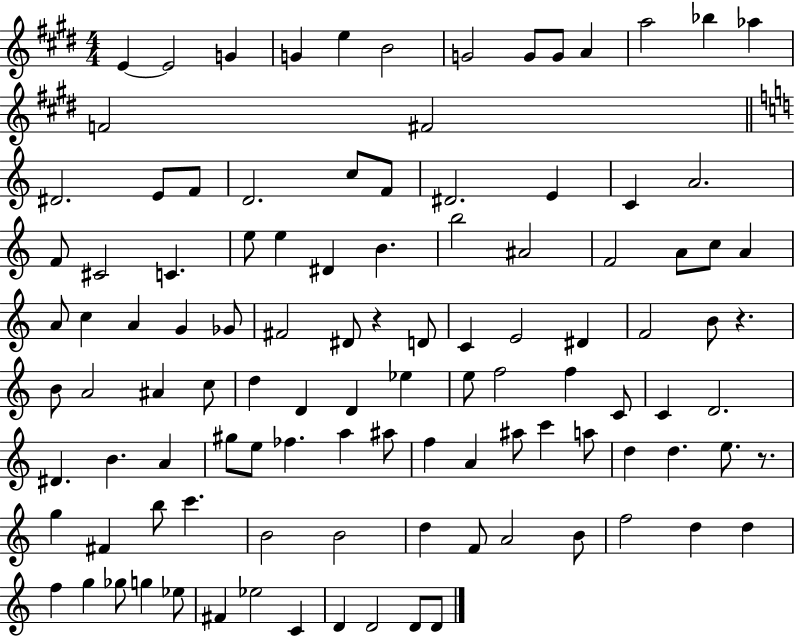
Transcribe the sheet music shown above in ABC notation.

X:1
T:
M:4/4
L:1/8
K:E
E2- E4 =G2 | =G2 e2 B4 | =G4 =G =G A2 | a4 _b2 _a2 |
=F4 ^F4 ||
K:C
^D6 E F | D6 c F | ^D6 E2 | C2 A6 |
F ^C4 =C3 | e e2 ^D2 B3 | b4 ^A4 | F4 A c A2 |
A c2 A2 G2 _G | ^F4 ^D z2 =D | C2 E4 ^D2 | F4 B z3 |
B A4 ^A2 c | d2 D2 D2 _e2 | e f4 f2 C | C2 D6 |
^D3 B3 A2 | ^g e _f3 a2 ^a | f2 A2 ^a c'2 =a | d2 d3 e3/2 z3/2 |
g2 ^F2 b c'3 | B4 B4 | d2 F A4 B | f4 d2 d2 |
f2 g2 _g =g2 _e | ^F2 _e4 C2 | D2 D4 D D |]